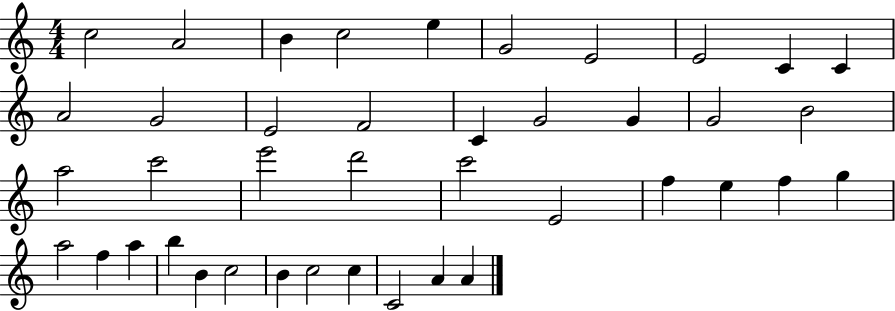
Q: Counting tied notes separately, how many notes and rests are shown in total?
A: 41